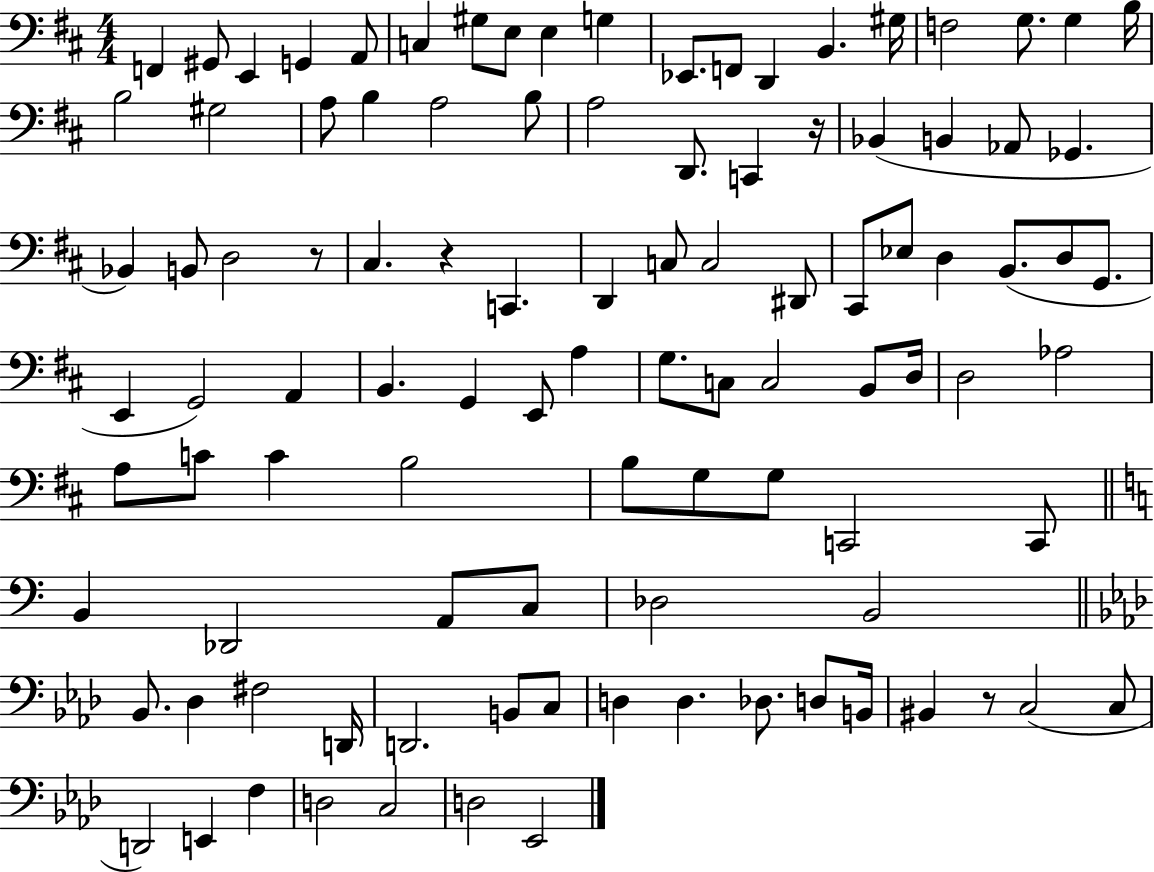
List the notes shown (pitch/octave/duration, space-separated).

F2/q G#2/e E2/q G2/q A2/e C3/q G#3/e E3/e E3/q G3/q Eb2/e. F2/e D2/q B2/q. G#3/s F3/h G3/e. G3/q B3/s B3/h G#3/h A3/e B3/q A3/h B3/e A3/h D2/e. C2/q R/s Bb2/q B2/q Ab2/e Gb2/q. Bb2/q B2/e D3/h R/e C#3/q. R/q C2/q. D2/q C3/e C3/h D#2/e C#2/e Eb3/e D3/q B2/e. D3/e G2/e. E2/q G2/h A2/q B2/q. G2/q E2/e A3/q G3/e. C3/e C3/h B2/e D3/s D3/h Ab3/h A3/e C4/e C4/q B3/h B3/e G3/e G3/e C2/h C2/e B2/q Db2/h A2/e C3/e Db3/h B2/h Bb2/e. Db3/q F#3/h D2/s D2/h. B2/e C3/e D3/q D3/q. Db3/e. D3/e B2/s B#2/q R/e C3/h C3/e D2/h E2/q F3/q D3/h C3/h D3/h Eb2/h